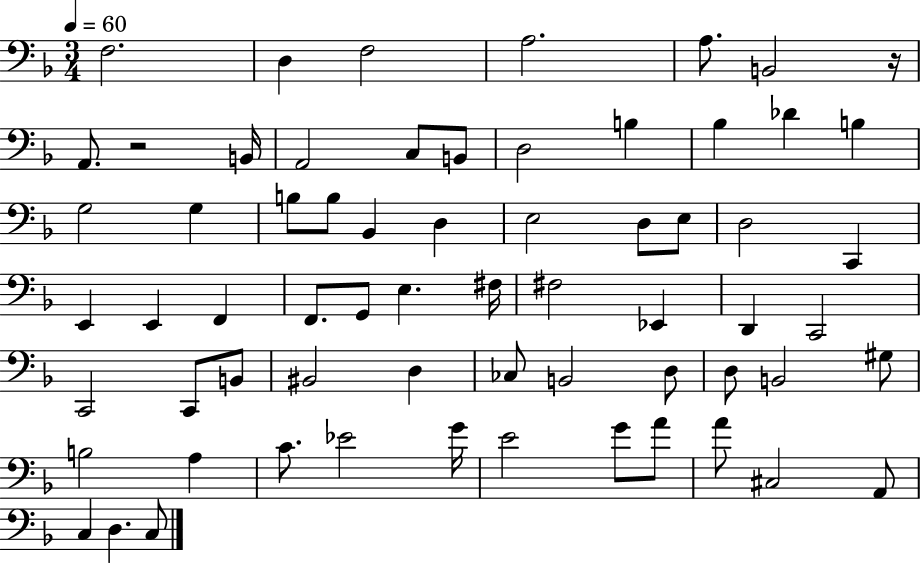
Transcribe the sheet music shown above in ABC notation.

X:1
T:
M:3/4
L:1/8
Q:1/4=60
K:F clef=bass
F,6 | D,2 F,4 | A,6 | A,3/2 =B,,4 z/2 |
A,,3/2 z4 =B,,/2 | A,,4 C, =B,, | D,4 =B,2 | B,2 _D2 =B,2 |
G,4 G,2 | =B, =B, _B,,2 D,2 | E,4 D, E, | D,4 C,,2 |
E,,2 E,,2 F,,2 | F,,3/2 G,, E,3 ^F,/2 | ^F,4 _E,,2 | D,,2 C,,4 |
C,,4 C,, =B,, | ^B,,4 D,2 | _C, =B,,4 D, | D, =B,,4 ^G, |
=B,4 A,2 | C3/2 _E4 G/2 | E4 G A | A ^C,4 A,, |
C,2 D,3 C, |]